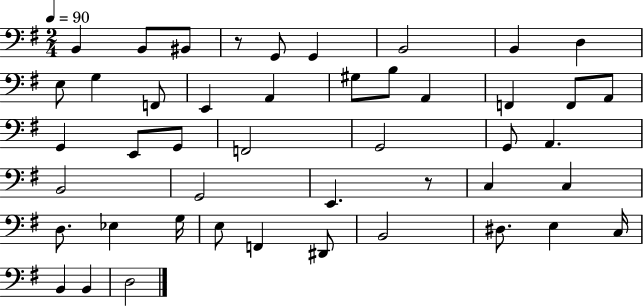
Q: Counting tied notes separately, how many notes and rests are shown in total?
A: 46